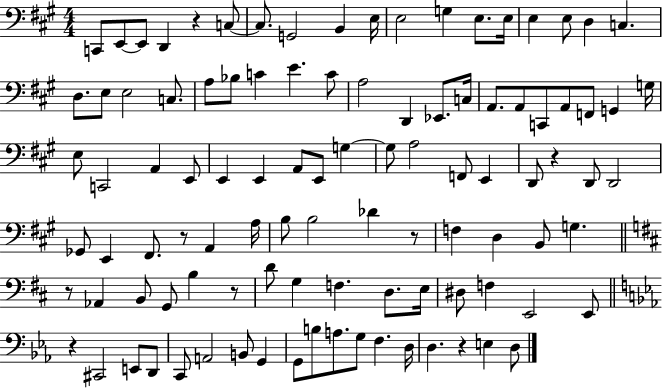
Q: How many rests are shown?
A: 8